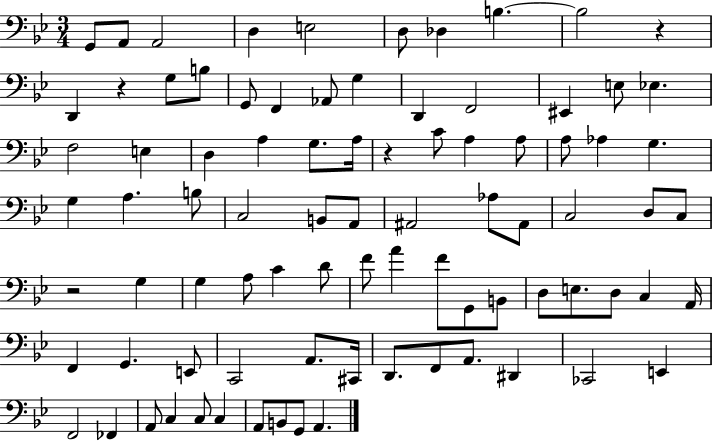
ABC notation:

X:1
T:
M:3/4
L:1/8
K:Bb clef=bass
G,, A,, A,,4 | D,2 =E,4 | D, _D,2 =B,3- | =B,4 z2 |
D,,2 z2 G, =B, | G,, F,,2 _A,, G,2 | D,,2 F,,4 | ^E,,2 =E, _E,3 |
F,4 =E,2 | D,2 A,2 G,3/2 A,/2 | z2 C A,2 A, | A, _A,2 G,3 |
G,2 A,3 =B, | C,4 =B,, A,, | ^A,,4 _A, ^A,, | C,4 D, C, |
z4 G,2 | G,2 A, C2 D | F A2 F G,, =B,, | D, =E,3/2 D, C,2 A,,/2 |
F,,2 G,,3 =E,, | C,,4 A,,3/2 ^C,,/2 | D,,3/2 F,, A,,3/2 ^D,,2 | _C,,4 =E,,2 |
F,,4 _F,,2 | A,, C,2 C, C,2 | A,, =B,, G,, A,,3 |]